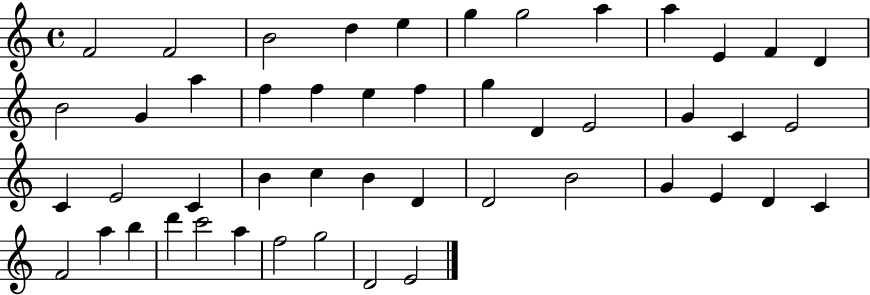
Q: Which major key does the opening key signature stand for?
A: C major